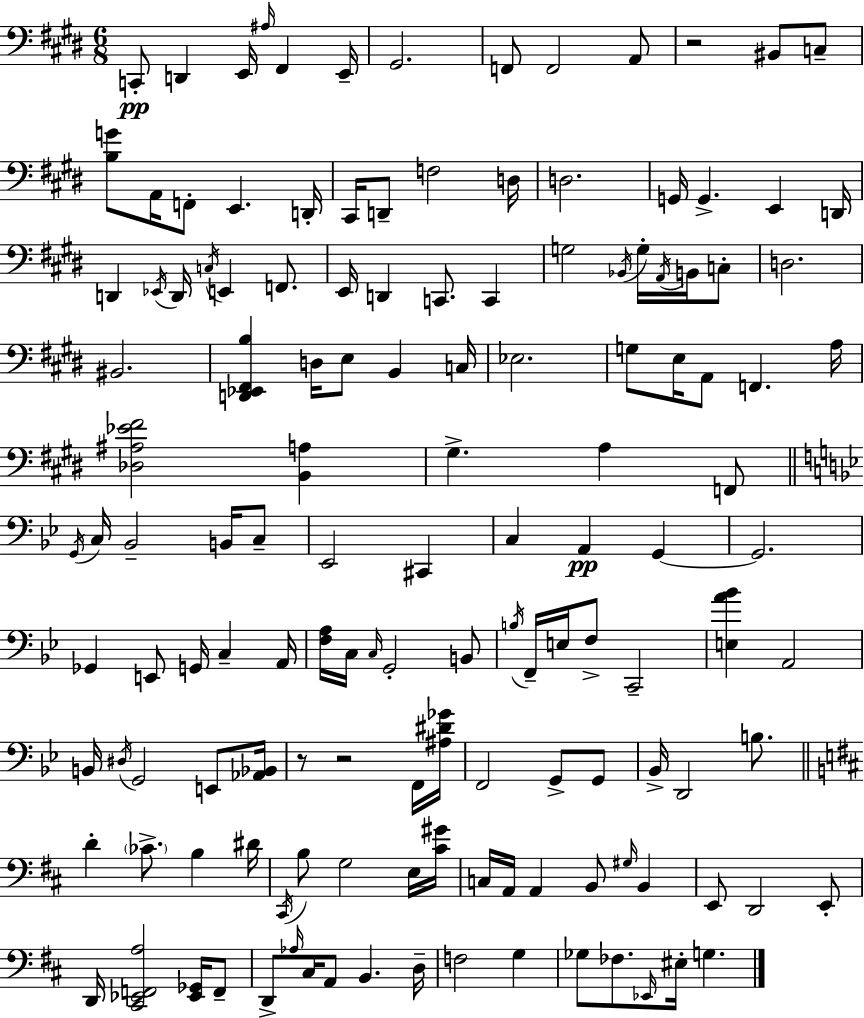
C2/e D2/q E2/s {A#3/s} F#2/q E2/s G#2/h. F2/e F2/h A2/e R/h B#2/e C3/e [B3,G4]/e A2/s F2/e E2/q. D2/s C#2/s D2/e F3/h D3/s D3/h. G2/s G2/q. E2/q D2/s D2/q {Eb2/s} D2/s {C3/s} E2/q F2/e. E2/s D2/q C2/e. C2/q G3/h {Bb2/s} G3/s {A2/s} B2/s C3/e D3/h. B#2/h. [D2,Eb2,F#2,B3]/q D3/s E3/e B2/q C3/s Eb3/h. G3/e E3/s A2/e F2/q. A3/s [Db3,A#3,Eb4,F#4]/h [B2,A3]/q G#3/q. A3/q F2/e {G2/s} C3/s Bb2/h B2/s C3/e Eb2/h C#2/q C3/q A2/q G2/q G2/h. Gb2/q E2/e G2/s C3/q A2/s [F3,A3]/s C3/s {C3/s} G2/h B2/e {B3/s} F2/s E3/s F3/e C2/h [E3,A4,Bb4]/q A2/h B2/s {D#3/s} G2/h E2/e [Ab2,Bb2]/s R/e R/h F2/s [A#3,D#4,Gb4]/s F2/h G2/e G2/e Bb2/s D2/h B3/e. D4/q Cb4/e. B3/q D#4/s {C#2/s} B3/e G3/h E3/s [C#4,G#4]/s C3/s A2/s A2/q B2/e {G#3/s} B2/q E2/e D2/h E2/e D2/s [C#2,Eb2,F2,A3]/h [Eb2,Gb2]/s F2/e D2/e {Ab3/s} C#3/s A2/e B2/q. D3/s F3/h G3/q Gb3/e Fb3/e. {Eb2/s} E#3/s G3/q.